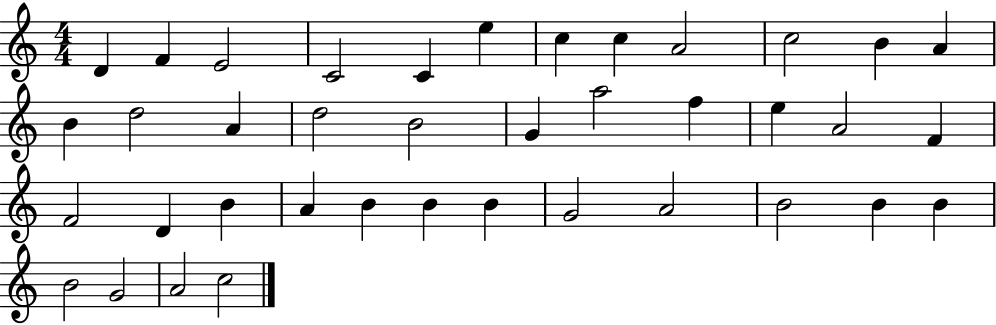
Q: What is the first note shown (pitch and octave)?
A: D4